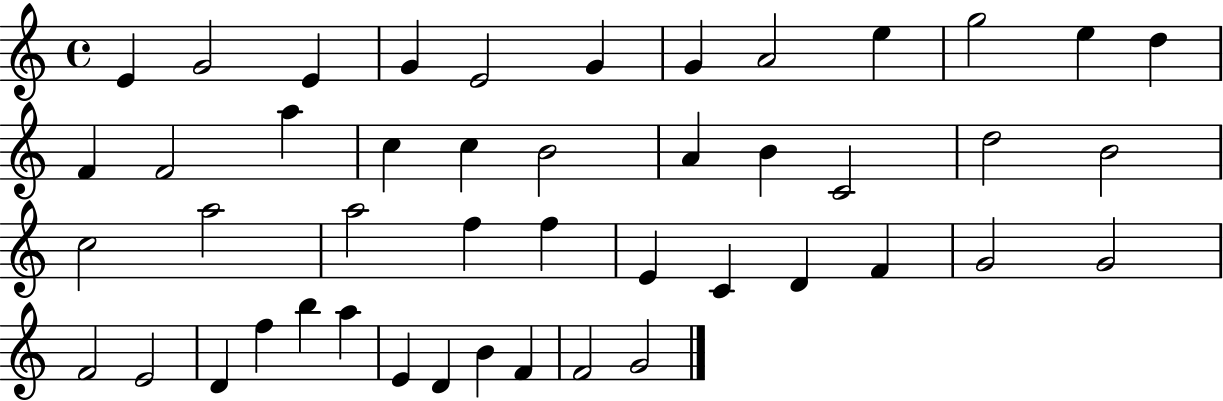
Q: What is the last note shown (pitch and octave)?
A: G4